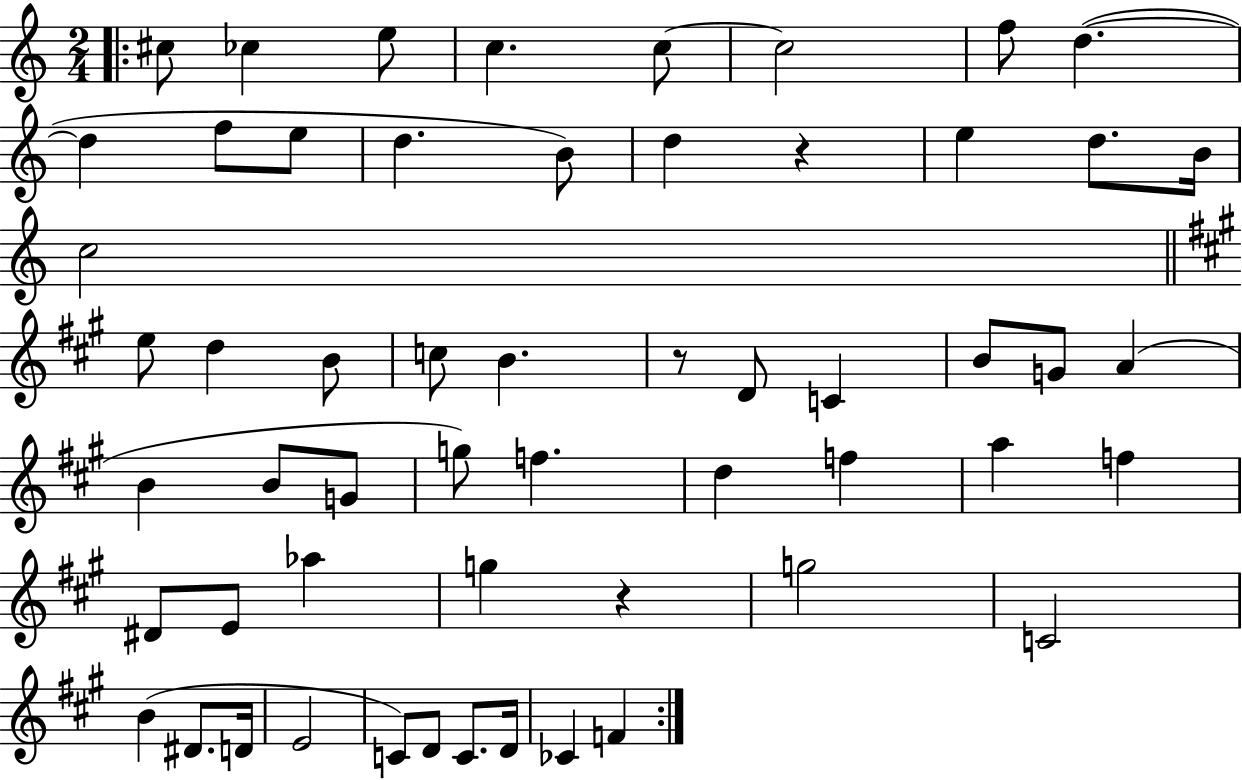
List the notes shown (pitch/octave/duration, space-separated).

C#5/e Cb5/q E5/e C5/q. C5/e C5/h F5/e D5/q. D5/q F5/e E5/e D5/q. B4/e D5/q R/q E5/q D5/e. B4/s C5/h E5/e D5/q B4/e C5/e B4/q. R/e D4/e C4/q B4/e G4/e A4/q B4/q B4/e G4/e G5/e F5/q. D5/q F5/q A5/q F5/q D#4/e E4/e Ab5/q G5/q R/q G5/h C4/h B4/q D#4/e. D4/s E4/h C4/e D4/e C4/e. D4/s Cb4/q F4/q